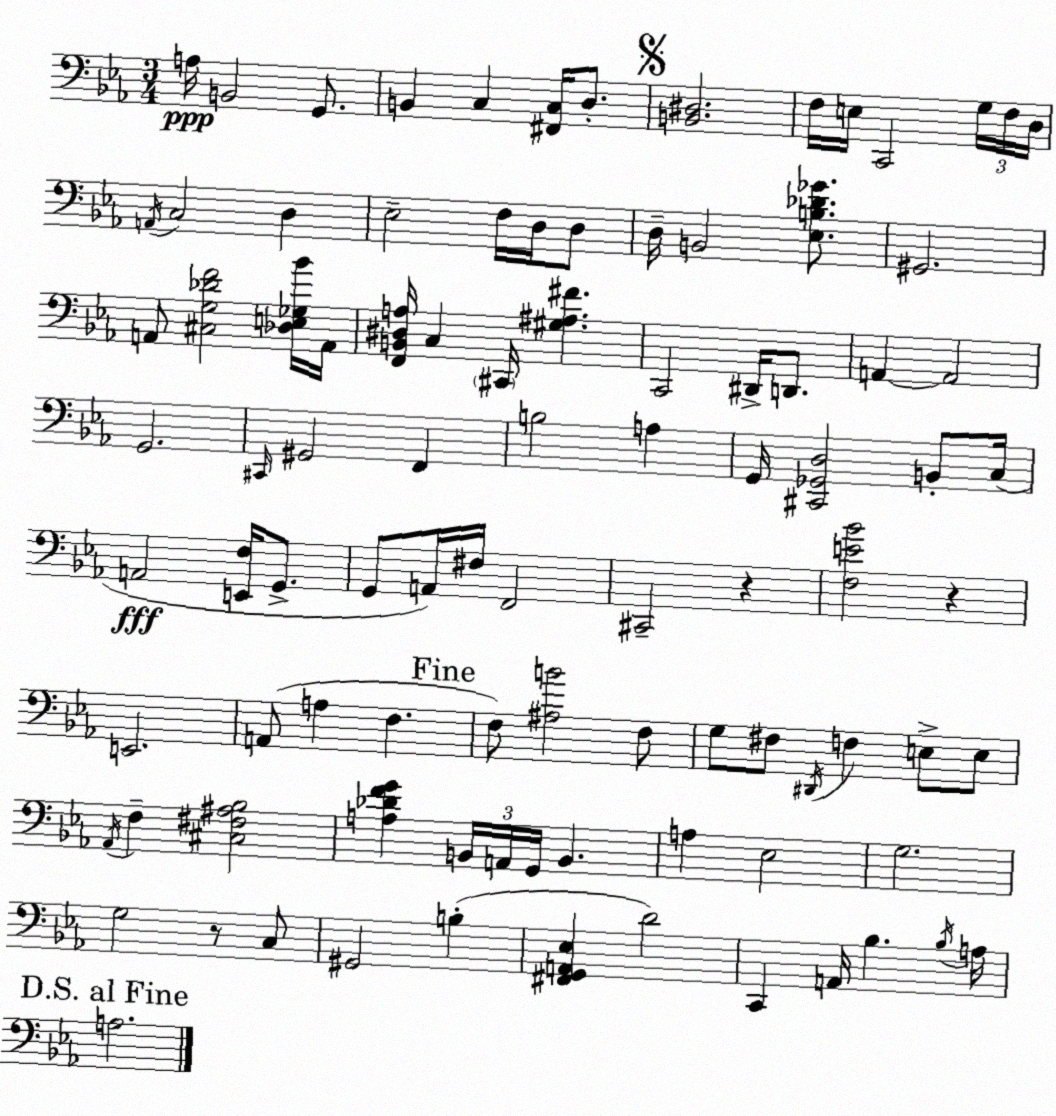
X:1
T:
M:3/4
L:1/8
K:Cm clef=bass
!ppp!=A,/2 =B,,4 G,,3/2 | =B,,2 C,2 [^F,,C,]/2 .D,3/2 !segno!| [=B,,^D,]6 | F,/2 =E,/2 C,,4 (3G,/2 F,/2 D,/2 |
{/=A,,/2} C,4 D,2 | !tenuto!E,4 F,/2 D,/2 D, | !tenuto!D,/2 =B,,4 [E,=B,_D_G]3/2 | ^G,,6 |
=A,, [^C,G,_DF]4 [_D,=E,_G,B]/2 =A,,/2 | [F,,=B,,^D,=A,]/2 C,2 ^C,,/2 [^G,^A,^F]3 | C,,4 !accent!^D,,/2 =D,,3/2 | =A,,2- =A,,4 |
G,,6 | {^C,,/2} ^G,,4 F,,2 | =B,4 =A,2 | G,,/2 [^C,,_G,,D,]4 .=B,, (=C,/2 |
!fff!=A,,4 [=E,,F,]/2 !accent!G,,3/2 | G,, =A,,/2) ^F,/2 =F,,4 | !tenuto!^C,,4 z2 | [F,=EB]4 z2 |
=E,,6 | (=A,, =A,2 F,3 "^Fine"| F,) [^A,=B]4 F, | G, ^F, {/^D,,/2} =F,2 !accent!=E, =E, |
{/A,,/2} !tenuto!F,2 [^C,^F,^A,B,]4 | [=A,_DFG]2 (3=B,,/2 =A,,/2 G,,/2 =B,,3 | =A,2 E,4 | G,6 |
G,4 z C, | ^G,,4 (.=B,2 | [^F,,G,,=A,,E,]2 D4) | C,,2 =A,,/2 B,3 {/B,/2} =A,/2 |
=A,6 "^D.S. al Fine"|]